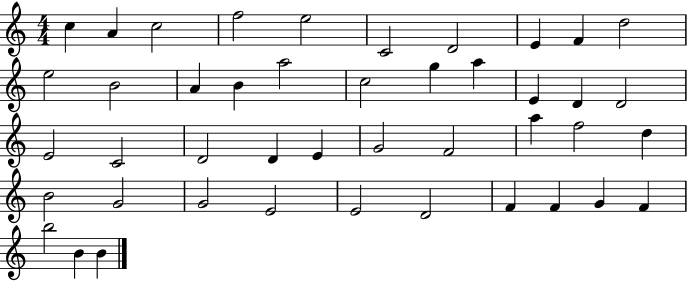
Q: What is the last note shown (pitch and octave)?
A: B4